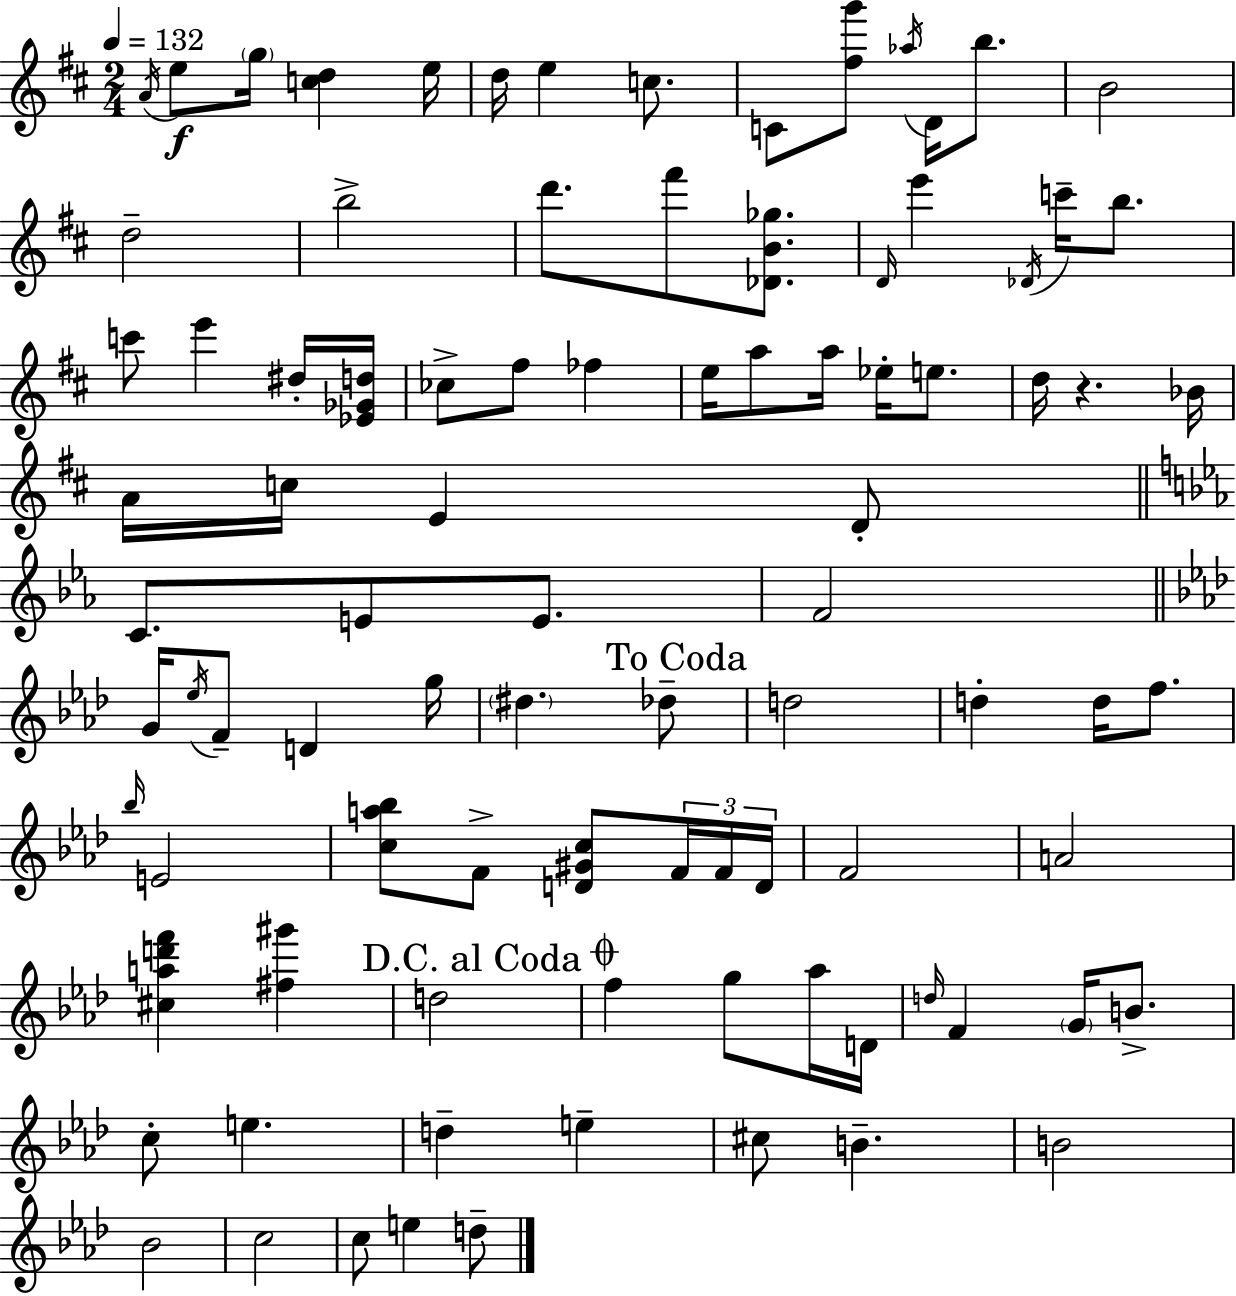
X:1
T:
M:2/4
L:1/8
Q:1/4=132
K:D
{/A/2} !f!e g/2 [=cd]2 e/2 | d/2 e2 =c3/2 | =C [fg'] {/_a/2} D/2 b3/2 | B4 |
!tenuto!d4 | !accent!b4 | d'3/2 f' [_DB_g]3/2 | {D/2} e'2 {/_D/2} !tenuto!=c'/2 b3/2 |
=c' e'2 .^d/2 [_E_G=d]/2 | !accent!_c f _f2 | e/2 a a/2 ._e/2 =e3/2 | d/2 z3 _B/2 |
A/2 =c/2 E2 .D ||
K:Eb
C3/2 =E =E3/2 | F4 ||
K:Ab
G/2 {/e/2} !tenuto!F =D2 g/2 | ^d3 !tenuto!_d "^To Coda"| =d4 | .=d2 =d/2 f3/2 |
{b/2} =E4 | [c=ab] !accent!F [=D^Gc] (3F/2 F/2 =D/2 | F4 | =A4 |
[^c=a=d'f']2 [^f^g']2 | =d4 "^D.C. al Coda"| !coda!f2 g a/2 =D/2 | {=d/2} F2 G/2 !accent!=B3/2 |
.c =e3 | !tenuto!=d2 !tenuto!=e2 | ^c !tenuto!=B3 | =B4 |
B4 | c4 | c =e2 !tenuto!=d |]